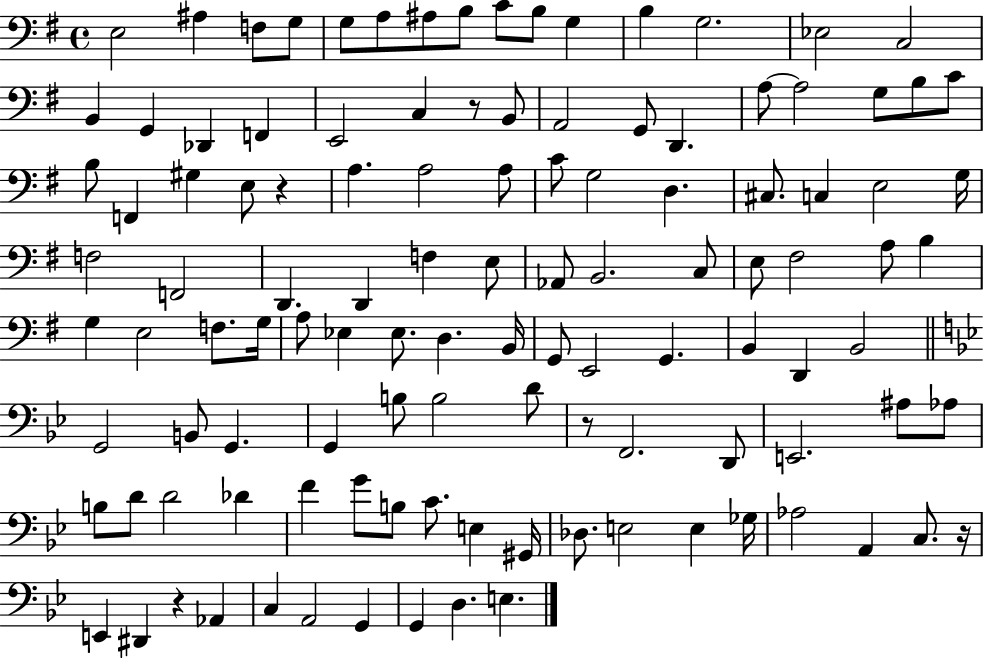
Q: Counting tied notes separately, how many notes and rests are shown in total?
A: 115